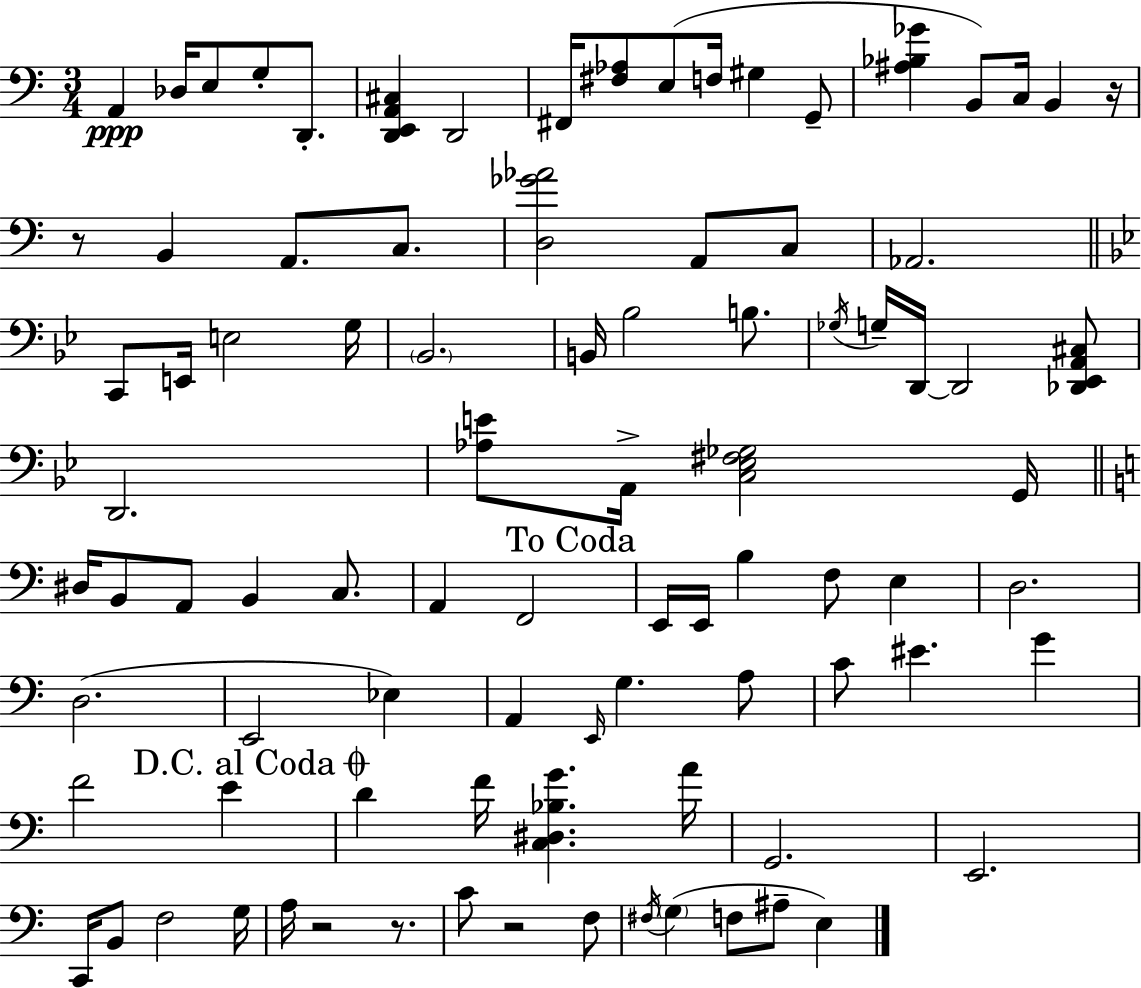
{
  \clef bass
  \numericTimeSignature
  \time 3/4
  \key a \minor
  a,4\ppp des16 e8 g8-. d,8.-. | <d, e, a, cis>4 d,2 | fis,16 <fis aes>8 e8( f16 gis4 g,8-- | <ais bes ges'>4 b,8) c16 b,4 r16 | \break r8 b,4 a,8. c8. | <d ges' aes'>2 a,8 c8 | aes,2. | \bar "||" \break \key bes \major c,8 e,16 e2 g16 | \parenthesize bes,2. | b,16 bes2 b8. | \acciaccatura { ges16 } g16-- d,16~ d,2 <des, ees, a, cis>8 | \break d,2. | <aes e'>8 a,16-> <c ees fis ges>2 g,16 | \bar "||" \break \key c \major dis16 b,8 a,8 b,4 c8. | a,4 f,2 | \once \override Score.RehearsalMark.break-visibility = #begin-of-line-invisible \once \override Score.RehearsalMark.self-alignment-X = #RIGHT \mark "To Coda" e,16 e,16 b4 f8 e4 | d2. | \break d2.( | e,2 ees4) | a,4 \grace { e,16 } g4. a8 | c'8 eis'4. g'4 | \break f'2 e'4 | \once \override Score.RehearsalMark.break-visibility = #begin-of-line-invisible \once \override Score.RehearsalMark.self-alignment-X = #RIGHT \mark "D.C. al Coda" <>^\markup { \musicglyph "scripts.coda" } d'4 f'16 <c dis bes g'>4. a'16 | g,2. | e,2. | \break c,16 b,8 f2 g16 | a16 r2 r8. | c'8 r2 f8 | \acciaccatura { fis16 } \parenthesize g4( f8 ais8-- e4) | \break \bar "|."
}